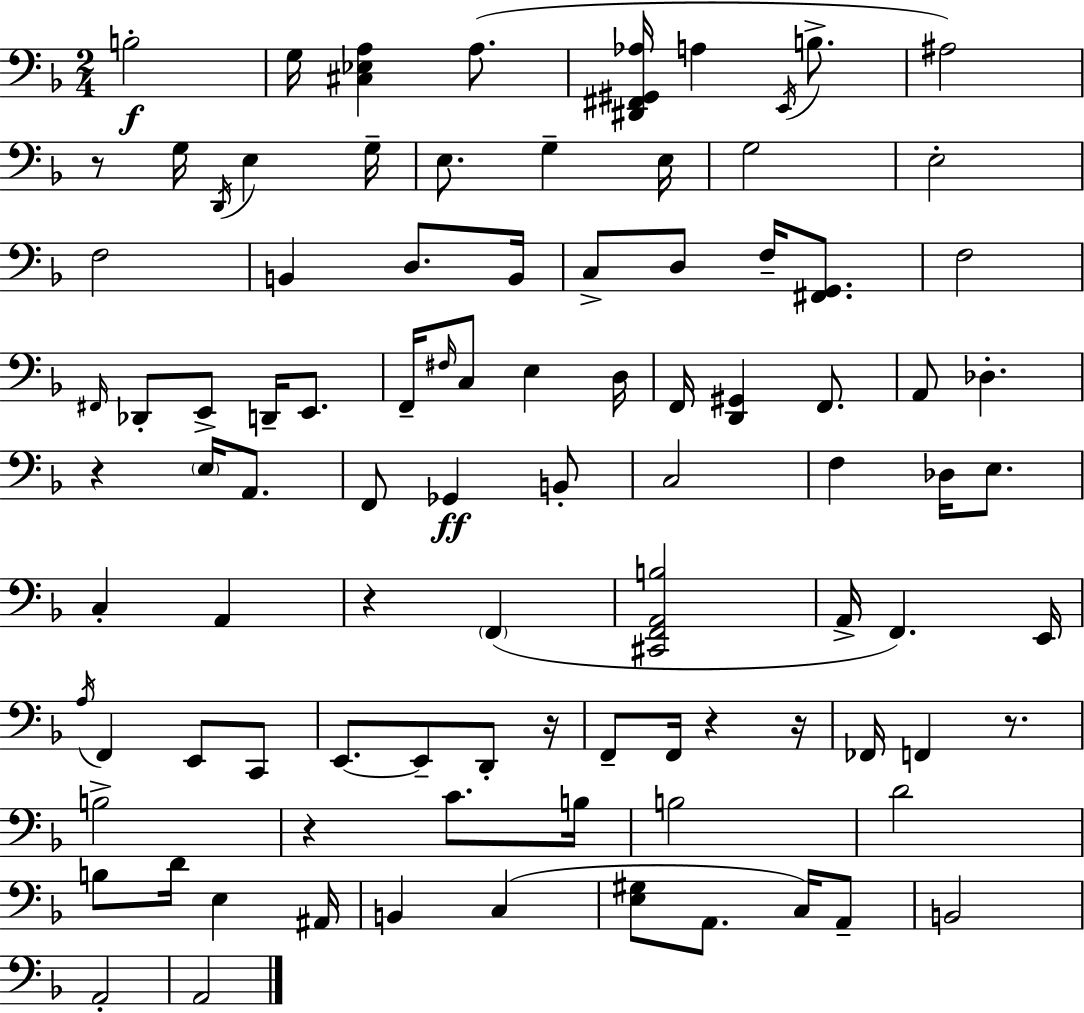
X:1
T:
M:2/4
L:1/8
K:Dm clef=bass
!f!.=B,4 | G,/2 [^C,_E,A,]2 (A,3/2 | [^D,,^F,,^G,,_A,]/2 =A,2 {/E,,/2} !accent!=B,3/2 | ^A,4) |
z G,/2 {/D,,/2} E,2 !tenuto!G,/2 | E,3/2 !tenuto!G,2 E,/2 | G,4 | .E,4 |
F,4 | =B,,2 D,3/2 =B,,/2 | !accent!C, D, !tenuto!F,/2 [^F,,G,,]3/2 | F,4 |
{^F,,/2} ._D,, !accent!E,, !tenuto!=D,,/2 E,,3/2 | !tenuto!F,,/2 {^F,/2} C, E,2 D,/2 | F,,/2 [D,,^G,,]2 F,,3/2 | A,, ._D,3 |
z2 E,/2 A,,3/2 | F,, !ff!_G,,2 .=B,, | C,4 | F,2 _D,/2 E,3/2 |
.C,2 A,,2 | z2 (F,,2 | [^C,,F,,A,,=B,]4 | !accent!A,,/2 F,,3) E,,/2 |
{/A,/2} F,,2 E,, C,, | E,,3/2- !tenuto!E,, .D,, z/2 | !tenuto!F,, F,,/2 z2 z/2 | _F,,/2 =F,,2 z3/2 |
!accent!=B,4 | z2 C3/2 =B,/2 | =B,4 | D4 |
=B, D/2 E,2 ^A,,/2 | =B,,2 (C,2 | [E,^G,] A,,3/2 C,/2) !tenuto!A,, | =B,,4 |
.A,,4 | A,,4 |]